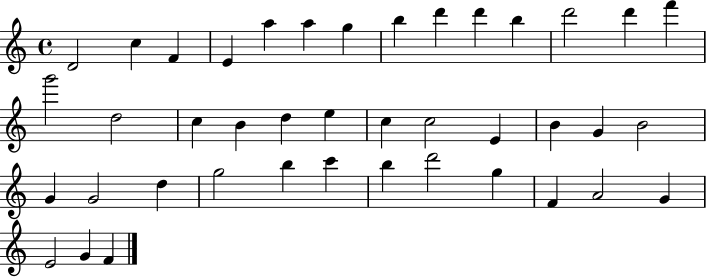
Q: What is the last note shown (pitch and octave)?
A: F4